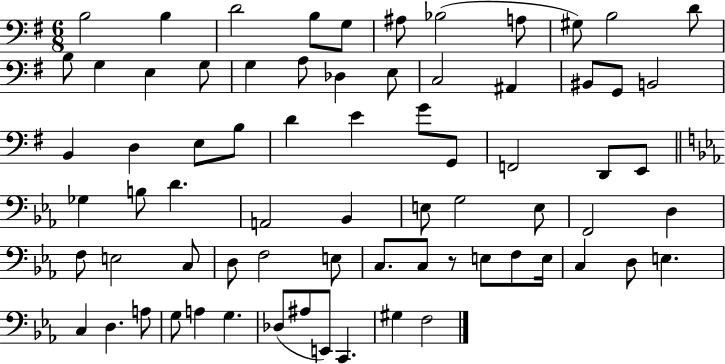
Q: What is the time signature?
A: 6/8